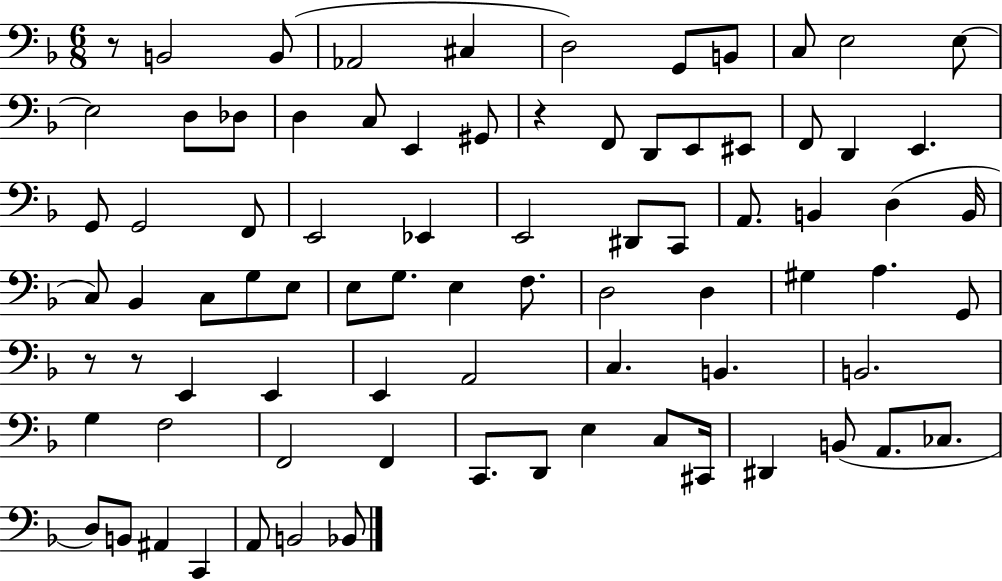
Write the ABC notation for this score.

X:1
T:
M:6/8
L:1/8
K:F clef=bass
z =B,,4 (=B,, | _A,,4 ^C,2 | D,4) G,, =B,, | C, E,4 E,- |
E,4 D, _D, | D,2 C, E,,2 ^G,, | z2 F,, D,, E,, ^E,, | F,, D,,2 E,,3 |
G,, G,,4 F,, | E,,4 _E,,2 | E,,4 ^D,, C,, | A,,3/2 =B,,2 (D,2 =B,,/2 |
C,) B,,2 C, G, E, | E, G,3/2 E,2 F,3/2 | D,4 D,2 | ^G,2 A,3 =G,, |
z z E,,2 E,,2 | E,,2 A,,4 | C,3 =B,,3 | =B,,6 |
G,2 F,4 | F,,4 F,,2 | C,,3/2 D,, E,2 C, ^C,,/2 | ^D,,2 (=B,, A,,3/2 _C,3/2 |
D,) =B,, ^A,,2 C,,2 | A,, =B,,4 _B,, |]